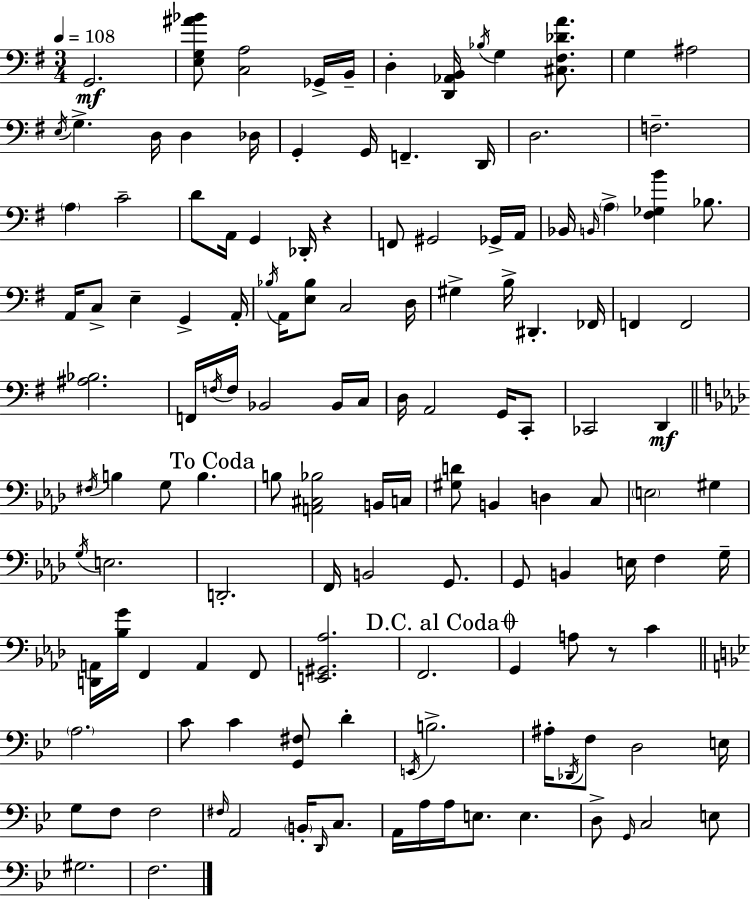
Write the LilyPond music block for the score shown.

{
  \clef bass
  \numericTimeSignature
  \time 3/4
  \key e \minor
  \tempo 4 = 108
  g,2.\mf | <e g ais' bes'>8 <c a>2 ges,16-> b,16-- | d4-. <d, aes, b,>16 \acciaccatura { bes16 } g4 <cis fis des' a'>8. | g4 ais2 | \break \acciaccatura { e16 } g4.-> d16 d4 des16 | g,4-. g,16 f,4.-- d,16 | d2. | f2.-- | \break \parenthesize a4 c'2-- | d'8 a,16 g,4 des,16-. r4 | f,8 gis,2 ges,16-> a,16 | bes,16 \grace { b,16 } \parenthesize a4-> <fis ges b'>4 bes8. | \break a,16 c8-> e4-- g,4-> a,16-. | \acciaccatura { bes16 } a,16 <e bes>8 c2 d16 | gis4-> b16-> dis,4.-. fes,16 | f,4 f,2 | \break <ais bes>2. | f,16 \acciaccatura { f16 } f16 bes,2 bes,16 c16 | d16 a,2 g,16 c,8-. | ces,2 d,4\mf | \break \bar "||" \break \key f \minor \acciaccatura { fis16 } b4 g8 b4. | \once \override Score.RehearsalMark.break-visibility = #begin-of-line-invisible \once \override Score.RehearsalMark.self-alignment-X = #RIGHT \mark "To Coda" b8 <a, cis bes>2 b,16 c16 | <gis d'>8 b,4 d4 c8 | \parenthesize e2 gis4 | \break \acciaccatura { g16 } e2. | d,2.-. | f,16 b,2 g,8. | g,8 b,4 e16 f4 g16-- | \break <d, a,>16 <bes g'>16 f,4 a,4 f,8 | <e, gis, aes>2. | f,2. | \once \override Score.RehearsalMark.break-visibility = #begin-of-line-invisible \once \override Score.RehearsalMark.self-alignment-X = #RIGHT \mark "D.C. al Coda" <>^\markup { \musicglyph "scripts.coda" } g,4 a8 r8 c'4 | \break \bar "||" \break \key bes \major \parenthesize a2. | c'8 c'4 <g, fis>8 d'4-. | \acciaccatura { e,16 } b2.-> | ais16-. \acciaccatura { des,16 } f8 d2 e16 | \break g8 f8 f2 | \grace { fis16 } a,2 \parenthesize b,16-. \grace { d,16 } c8. | a,16 a16 a16 e8. e4. | d8-> \grace { g,16 } c2 e8 | \break gis2. | f2. | \bar "|."
}